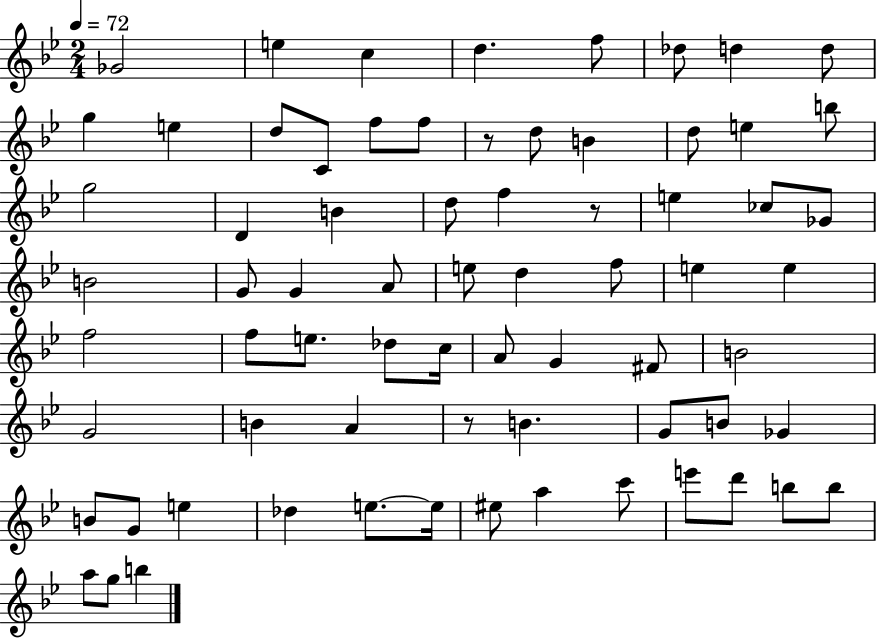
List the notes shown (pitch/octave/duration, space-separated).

Gb4/h E5/q C5/q D5/q. F5/e Db5/e D5/q D5/e G5/q E5/q D5/e C4/e F5/e F5/e R/e D5/e B4/q D5/e E5/q B5/e G5/h D4/q B4/q D5/e F5/q R/e E5/q Cb5/e Gb4/e B4/h G4/e G4/q A4/e E5/e D5/q F5/e E5/q E5/q F5/h F5/e E5/e. Db5/e C5/s A4/e G4/q F#4/e B4/h G4/h B4/q A4/q R/e B4/q. G4/e B4/e Gb4/q B4/e G4/e E5/q Db5/q E5/e. E5/s E#5/e A5/q C6/e E6/e D6/e B5/e B5/e A5/e G5/e B5/q